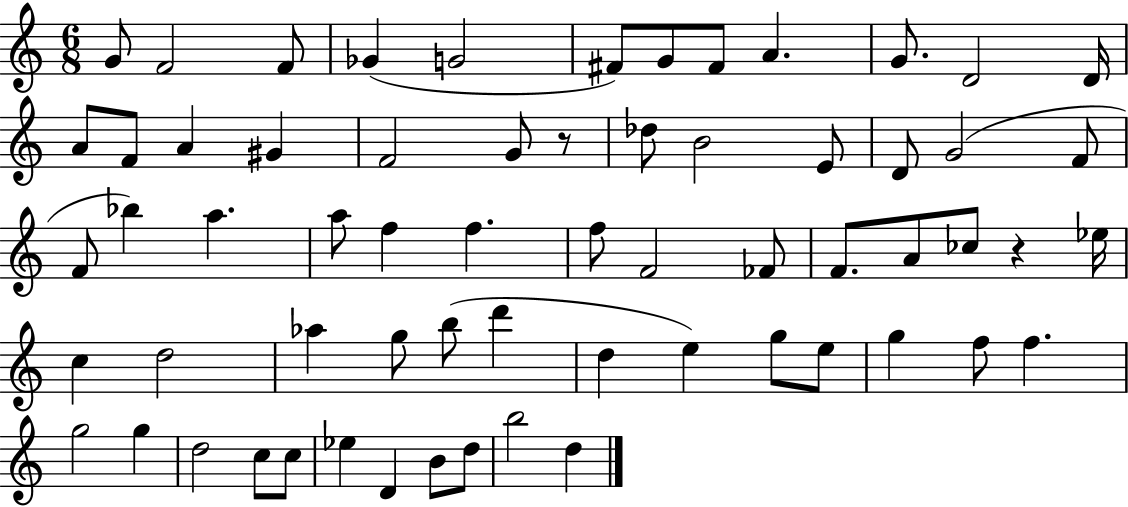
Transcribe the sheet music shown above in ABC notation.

X:1
T:
M:6/8
L:1/8
K:C
G F4 F | (_G2 =G4 | ^F) G ^F A3 | G3/2 D4 D/2 |
A F A2 ^G2 | F4 G z | _d B4 E | D (G4 F |
F _b2) a3 | a f2 f3 | f F4 _F | F3/2 A _c z2 _e/2 |
c2 d4 | _a2 g (b d'2 | d2 e2) g e | g2 f f3 |
g4 g2 | d4 c c | _e2 D2 B d | b4 d2 |]